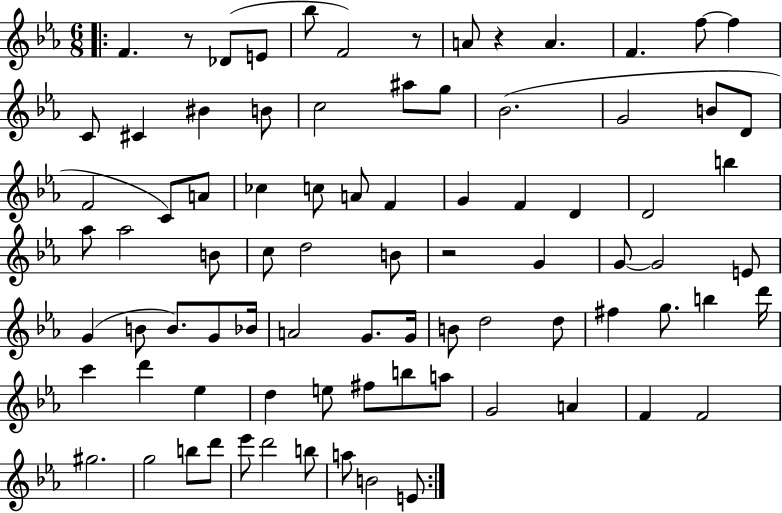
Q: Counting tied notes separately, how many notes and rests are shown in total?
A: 84